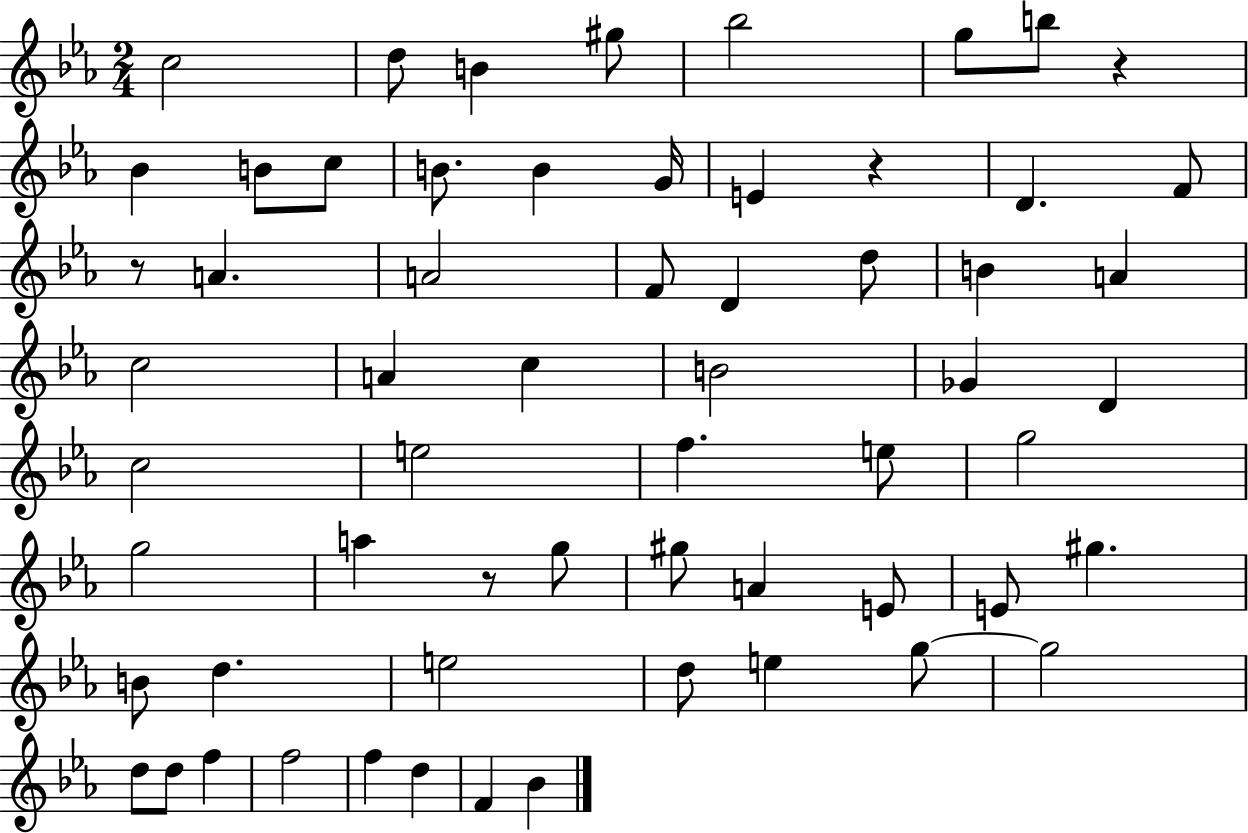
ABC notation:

X:1
T:
M:2/4
L:1/8
K:Eb
c4 | d =B2 ^g | b4 | g =b z2 |
B2 =B c | =B3/2 =B2 G/2 | =E2 z2 | D3 F |
z =A3 | =A4 | F D2 d | =B2 =A2 |
c4 | =A2 c2 | =B4 | _G2 D2 |
c4 | =e4 | f3 =e | g4 |
g4 | =a2 z g | ^g =A2 =E | =E ^g3 |
=B d3 | =e4 | d =e2 g- | g4 |
d d f2 | f4 | f2 d2 | F2 B2 |]